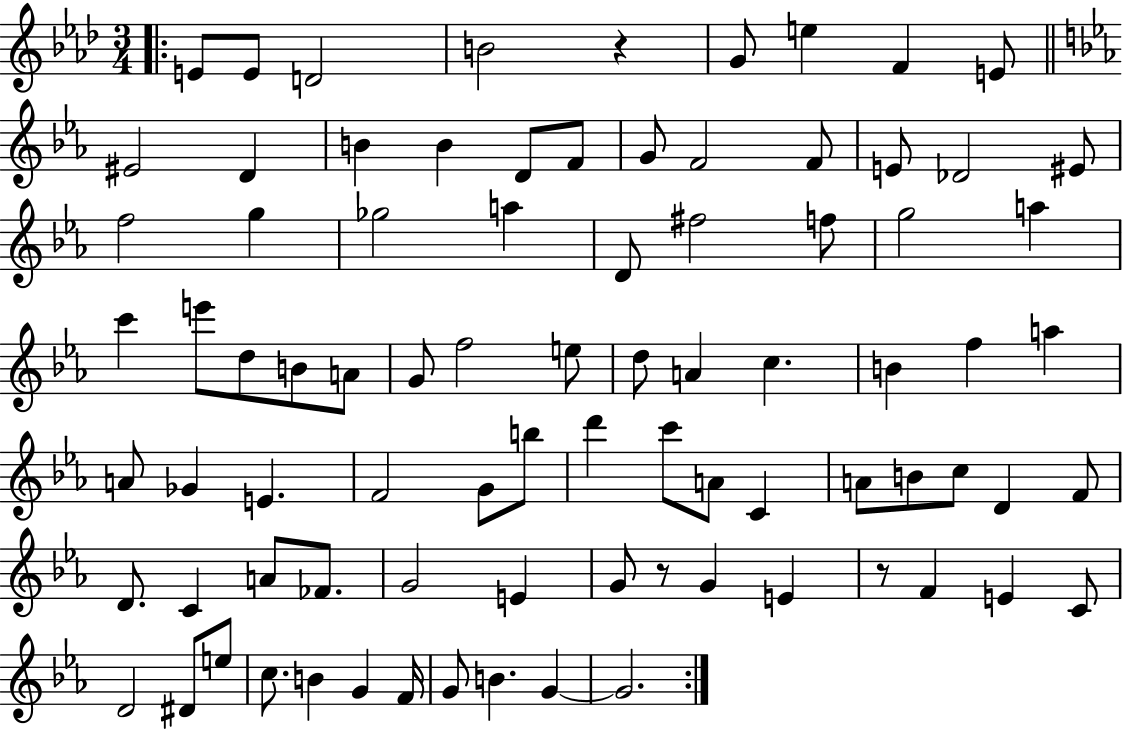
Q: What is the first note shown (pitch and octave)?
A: E4